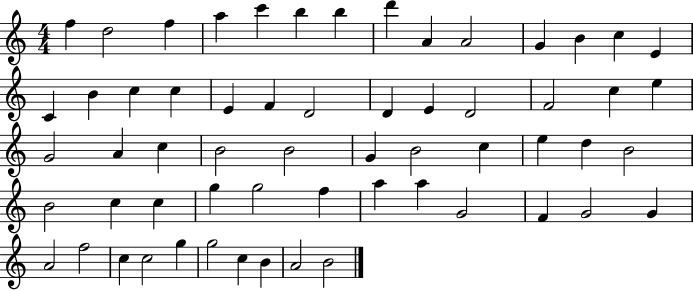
F5/q D5/h F5/q A5/q C6/q B5/q B5/q D6/q A4/q A4/h G4/q B4/q C5/q E4/q C4/q B4/q C5/q C5/q E4/q F4/q D4/h D4/q E4/q D4/h F4/h C5/q E5/q G4/h A4/q C5/q B4/h B4/h G4/q B4/h C5/q E5/q D5/q B4/h B4/h C5/q C5/q G5/q G5/h F5/q A5/q A5/q G4/h F4/q G4/h G4/q A4/h F5/h C5/q C5/h G5/q G5/h C5/q B4/q A4/h B4/h